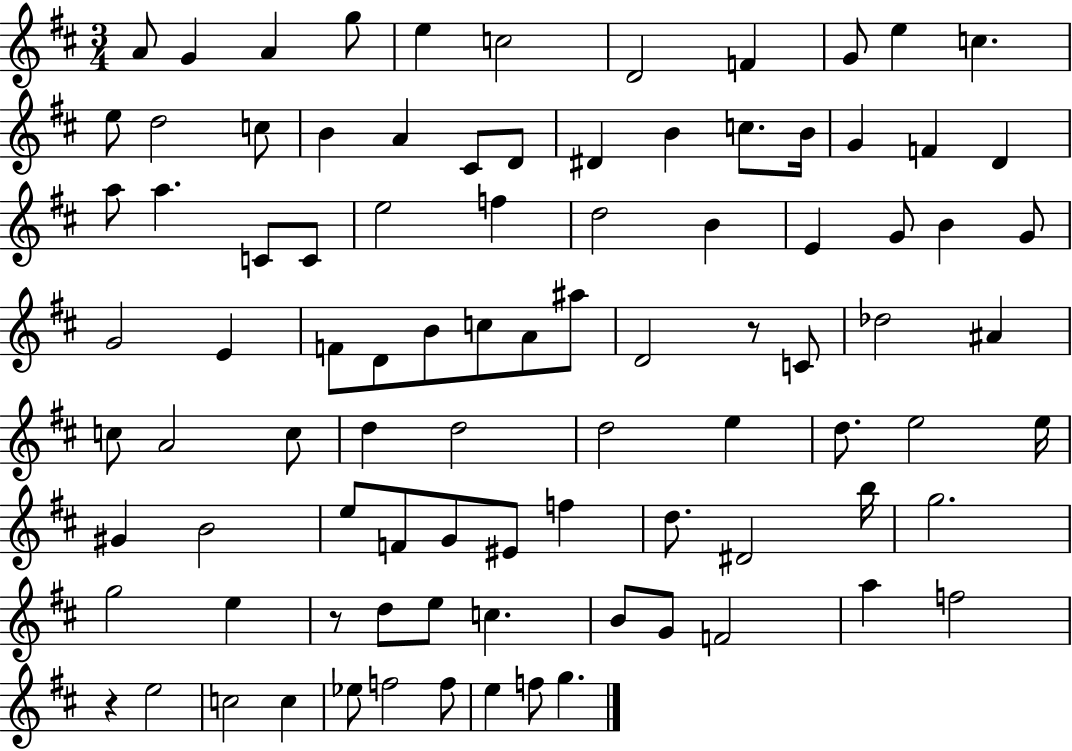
A4/e G4/q A4/q G5/e E5/q C5/h D4/h F4/q G4/e E5/q C5/q. E5/e D5/h C5/e B4/q A4/q C#4/e D4/e D#4/q B4/q C5/e. B4/s G4/q F4/q D4/q A5/e A5/q. C4/e C4/e E5/h F5/q D5/h B4/q E4/q G4/e B4/q G4/e G4/h E4/q F4/e D4/e B4/e C5/e A4/e A#5/e D4/h R/e C4/e Db5/h A#4/q C5/e A4/h C5/e D5/q D5/h D5/h E5/q D5/e. E5/h E5/s G#4/q B4/h E5/e F4/e G4/e E#4/e F5/q D5/e. D#4/h B5/s G5/h. G5/h E5/q R/e D5/e E5/e C5/q. B4/e G4/e F4/h A5/q F5/h R/q E5/h C5/h C5/q Eb5/e F5/h F5/e E5/q F5/e G5/q.